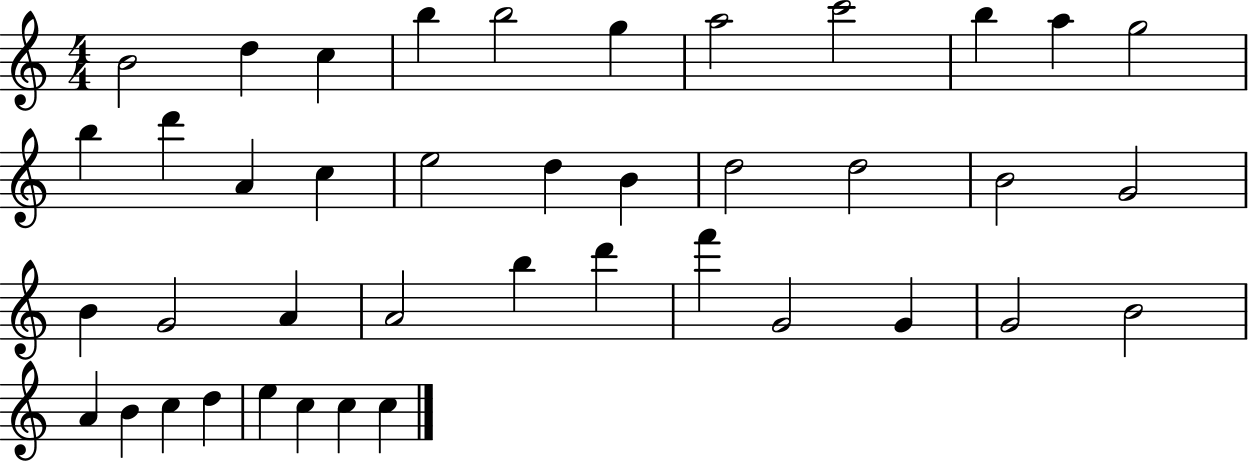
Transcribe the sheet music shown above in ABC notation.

X:1
T:
M:4/4
L:1/8
K:C
B4 d2 c2 | b2 b4 g2 | a4 c'4 | b2 a2 g4 |
b2 d'2 A2 c2 | e4 d2 B2 | d4 d4 | B4 G4 |
B2 G4 A2 | A4 b2 d'2 | f'2 G4 G2 | G4 B4 |
A2 B2 c2 d2 | e2 c2 c2 c2 |]